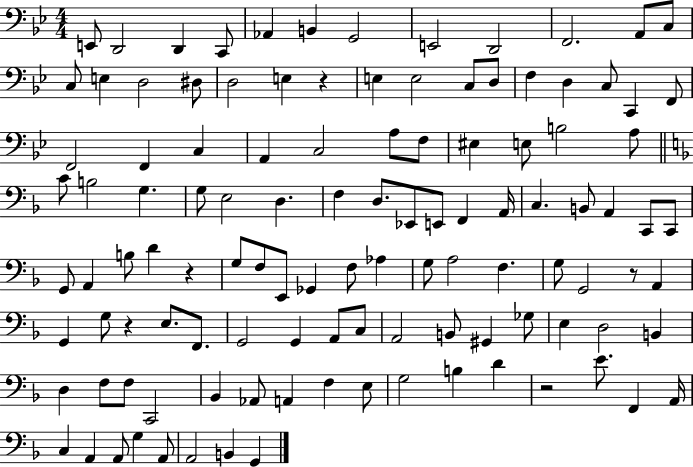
{
  \clef bass
  \numericTimeSignature
  \time 4/4
  \key bes \major
  e,8 d,2 d,4 c,8 | aes,4 b,4 g,2 | e,2 d,2 | f,2. a,8 c8 | \break c8 e4 d2 dis8 | d2 e4 r4 | e4 e2 c8 d8 | f4 d4 c8 c,4 f,8 | \break f,2 f,4 c4 | a,4 c2 a8 f8 | eis4 e8 b2 a8 | \bar "||" \break \key f \major c'8 b2 g4. | g8 e2 d4. | f4 d8. ees,8 e,8 f,4 a,16 | c4. b,8 a,4 c,8 c,8 | \break g,8 a,4 b8 d'4 r4 | g8 f8 e,8 ges,4 f8 aes4 | g8 a2 f4. | g8 g,2 r8 a,4 | \break g,4 g8 r4 e8. f,8. | g,2 g,4 a,8 c8 | a,2 b,8 gis,4 ges8 | e4 d2 b,4 | \break d4 f8 f8 c,2 | bes,4 aes,8 a,4 f4 e8 | g2 b4 d'4 | r2 e'8. f,4 a,16 | \break c4 a,4 a,8 g4 a,8 | a,2 b,4 g,4 | \bar "|."
}